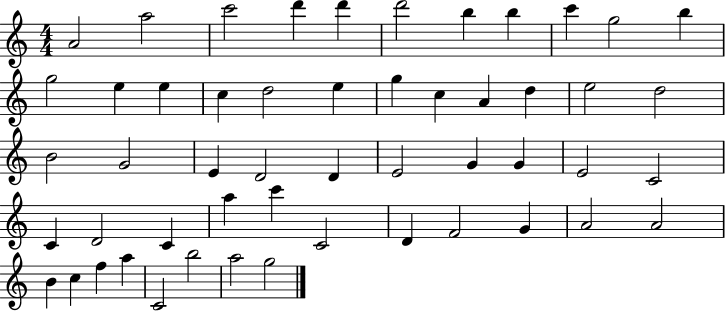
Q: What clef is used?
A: treble